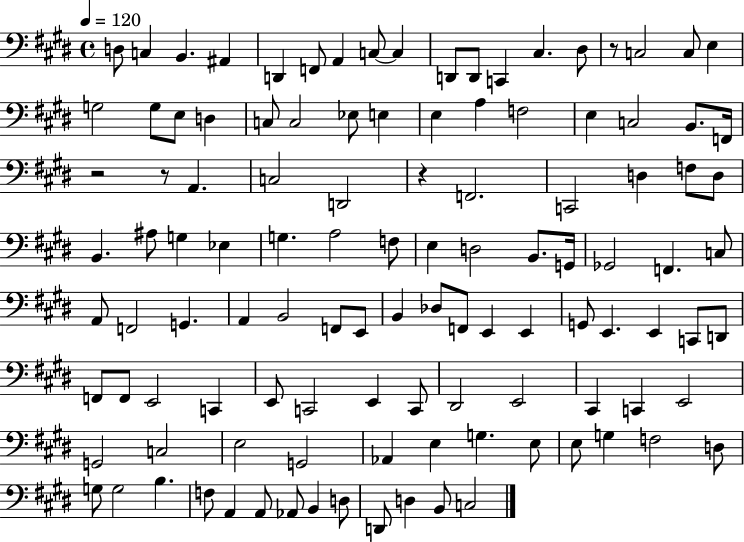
{
  \clef bass
  \time 4/4
  \defaultTimeSignature
  \key e \major
  \tempo 4 = 120
  d8 c4 b,4. ais,4 | d,4 f,8 a,4 c8~ c4 | d,8 d,8 c,4 cis4. dis8 | r8 c2 c8 e4 | \break g2 g8 e8 d4 | c8 c2 ees8 e4 | e4 a4 f2 | e4 c2 b,8. f,16 | \break r2 r8 a,4. | c2 d,2 | r4 f,2. | c,2 d4 f8 d8 | \break b,4. ais8 g4 ees4 | g4. a2 f8 | e4 d2 b,8. g,16 | ges,2 f,4. c8 | \break a,8 f,2 g,4. | a,4 b,2 f,8 e,8 | b,4 des8 f,8 e,4 e,4 | g,8 e,4. e,4 c,8 d,8 | \break f,8 f,8 e,2 c,4 | e,8 c,2 e,4 c,8 | dis,2 e,2 | cis,4 c,4 e,2 | \break g,2 c2 | e2 g,2 | aes,4 e4 g4. e8 | e8 g4 f2 d8 | \break g8 g2 b4. | f8 a,4 a,8 aes,8 b,4 d8 | d,8 d4 b,8 c2 | \bar "|."
}